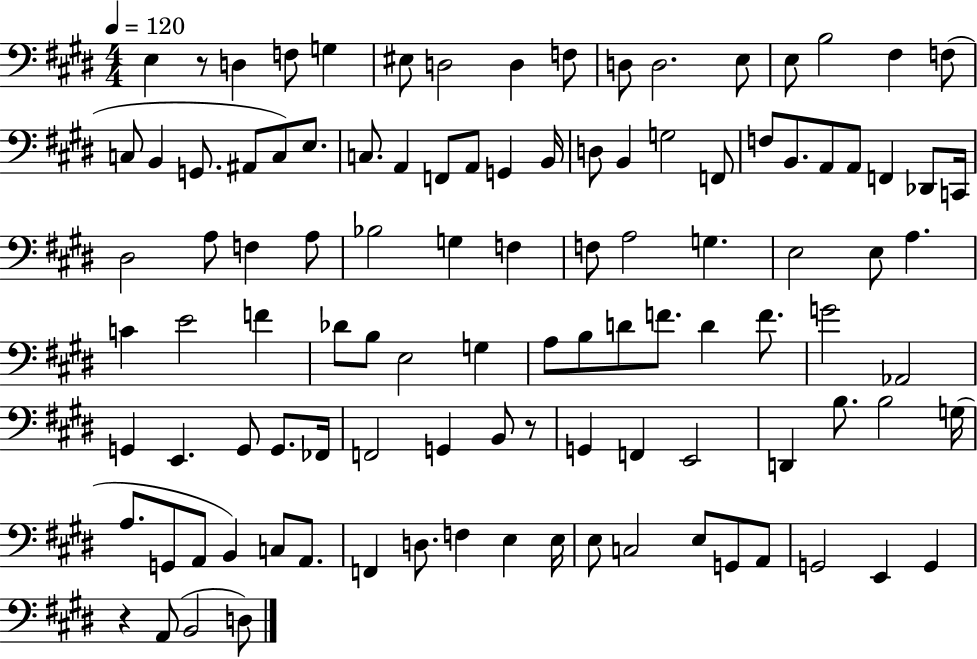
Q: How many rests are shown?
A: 3